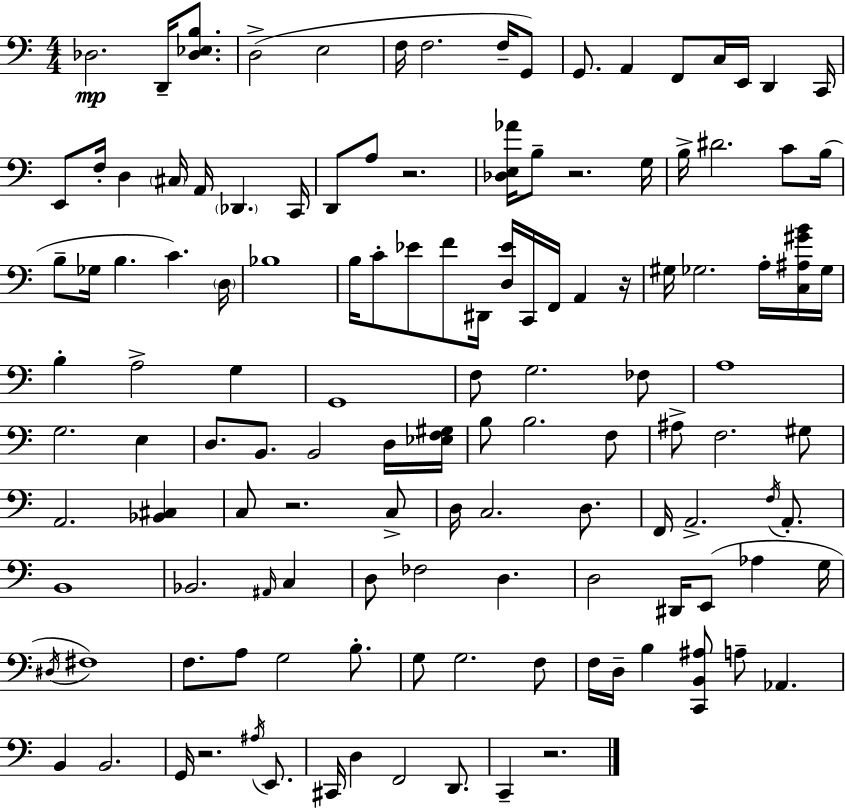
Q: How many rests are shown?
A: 6